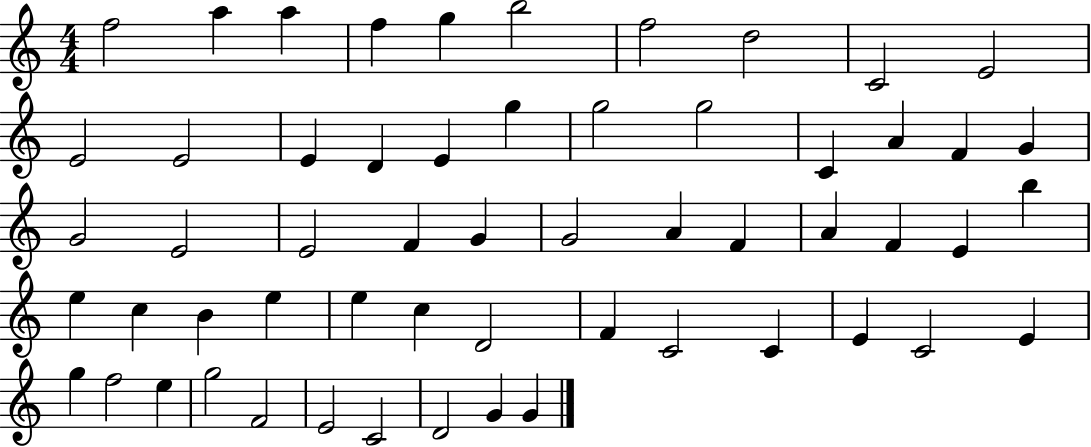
{
  \clef treble
  \numericTimeSignature
  \time 4/4
  \key c \major
  f''2 a''4 a''4 | f''4 g''4 b''2 | f''2 d''2 | c'2 e'2 | \break e'2 e'2 | e'4 d'4 e'4 g''4 | g''2 g''2 | c'4 a'4 f'4 g'4 | \break g'2 e'2 | e'2 f'4 g'4 | g'2 a'4 f'4 | a'4 f'4 e'4 b''4 | \break e''4 c''4 b'4 e''4 | e''4 c''4 d'2 | f'4 c'2 c'4 | e'4 c'2 e'4 | \break g''4 f''2 e''4 | g''2 f'2 | e'2 c'2 | d'2 g'4 g'4 | \break \bar "|."
}